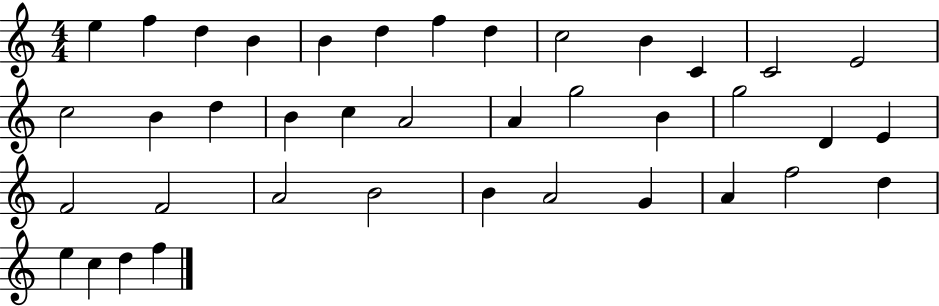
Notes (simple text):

E5/q F5/q D5/q B4/q B4/q D5/q F5/q D5/q C5/h B4/q C4/q C4/h E4/h C5/h B4/q D5/q B4/q C5/q A4/h A4/q G5/h B4/q G5/h D4/q E4/q F4/h F4/h A4/h B4/h B4/q A4/h G4/q A4/q F5/h D5/q E5/q C5/q D5/q F5/q